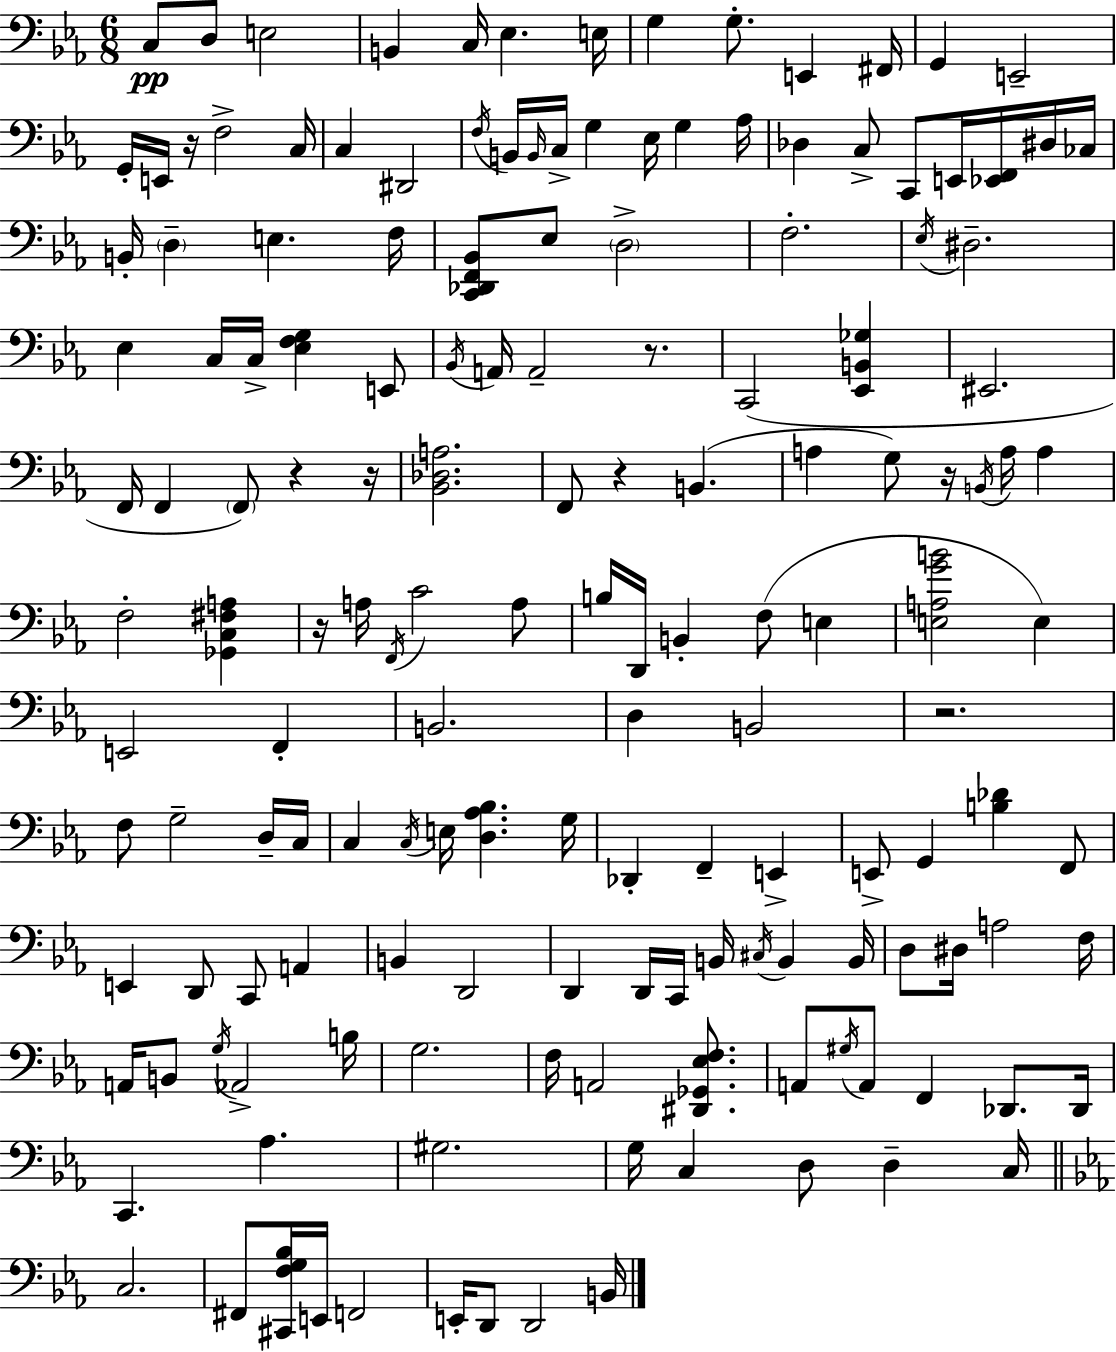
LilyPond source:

{
  \clef bass
  \numericTimeSignature
  \time 6/8
  \key c \minor
  c8\pp d8 e2 | b,4 c16 ees4. e16 | g4 g8.-. e,4 fis,16 | g,4 e,2-- | \break g,16-. e,16 r16 f2-> c16 | c4 dis,2 | \acciaccatura { f16 } b,16 \grace { b,16 } c16-> g4 ees16 g4 aes16 | des4 c8-> c,8 e,16 <ees, f,>16 dis16 ces16 | \break b,16-. \parenthesize d4-- e4. f16 | <c, des, f, bes,>8 ees8 \parenthesize d2-> | f2.-. | \acciaccatura { ees16 } dis2.-- | \break ees4 c16 c16-> <ees f g>4 e,8 | \acciaccatura { bes,16 } a,16 a,2-- r8. | c,2( <ees, b, ges>4 | eis,2. | \break f,16 f,4 \parenthesize f,8) r4 r16 | <bes, des a>2. | f,8 r4 b,4.( | a4 g8) r16 \acciaccatura { b,16 } a16 a4 | \break f2-. <ges, c fis a>4 | r16 a16 \acciaccatura { f,16 } c'2 a8 | b16 d,16 b,4-. f8( e4 | <e a g' b'>2 e4) | \break e,2 f,4-. | b,2. | d4 b,2 | r2. | \break f8 g2-- d16-- c16 | c4 \acciaccatura { c16 } e16 <d aes bes>4. g16 | des,4-. f,4-- e,4-> | e,8-> g,4 <b des'>4 f,8 | \break e,4 d,8 c,8 a,4 | b,4 d,2 | d,4 d,16 c,16 b,16 \acciaccatura { cis16 } b,4 b,16 | d8 dis16 a2 f16 | \break a,16 b,8 \acciaccatura { g16 } aes,2-> b16 | g2. | f16 a,2 <dis, ges, ees f>8. | a,8 \acciaccatura { gis16 } a,8 f,4 des,8. des,16 | \break c,4. aes4. | gis2. | g16 c4 d8 d4-- c16 | \bar "||" \break \key ees \major c2. | fis,8 <cis, f g bes>16 e,16 f,2 | e,16-. d,8 d,2 b,16 | \bar "|."
}